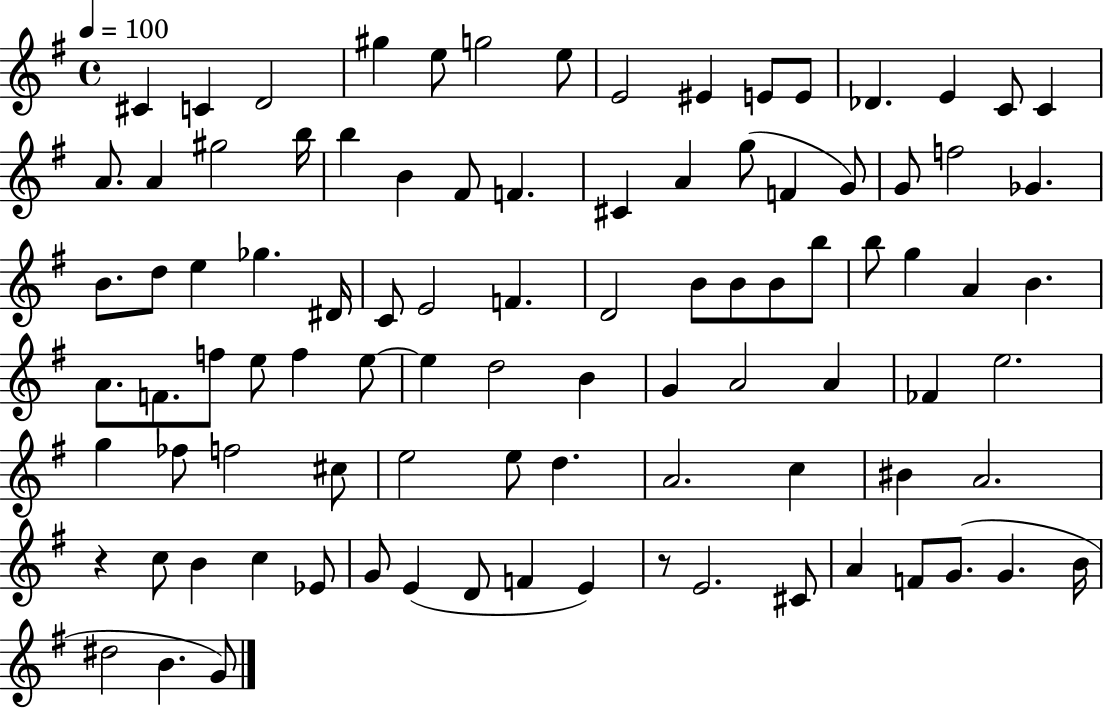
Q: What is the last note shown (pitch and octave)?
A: G4